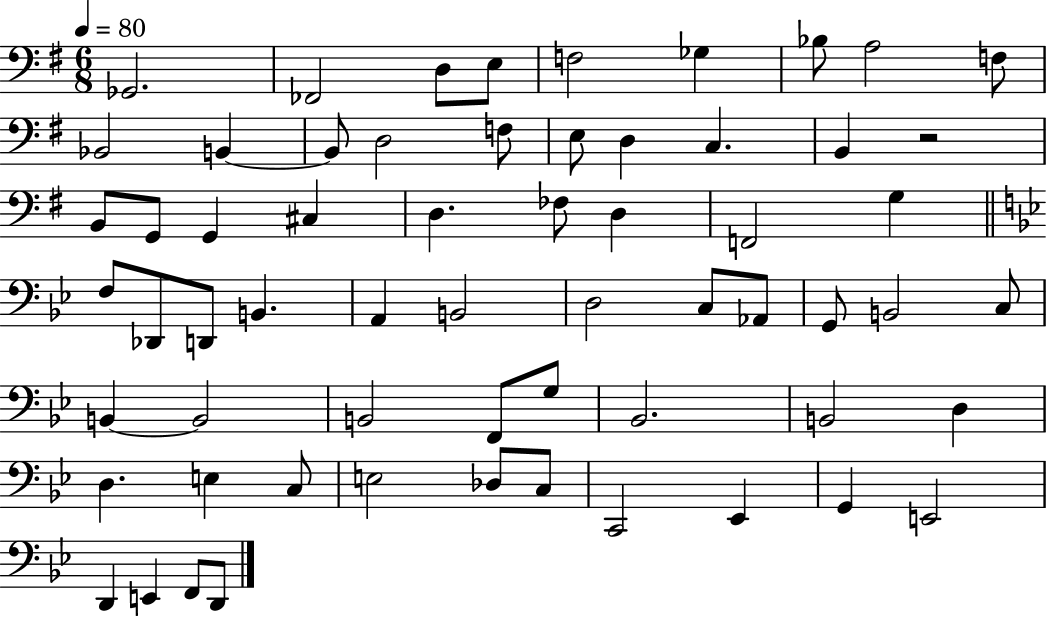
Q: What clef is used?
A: bass